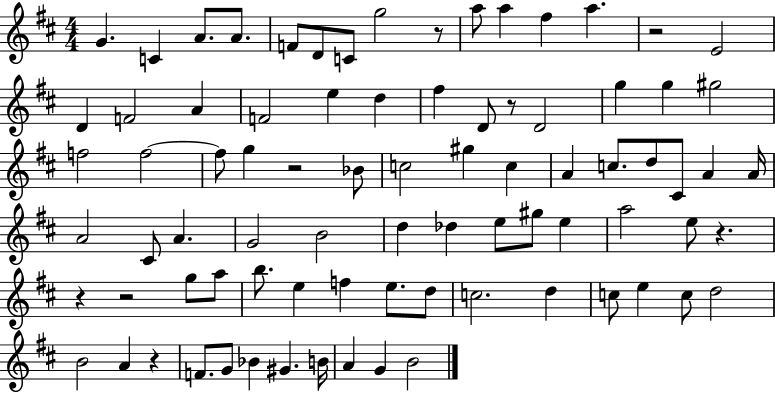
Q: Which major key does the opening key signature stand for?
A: D major